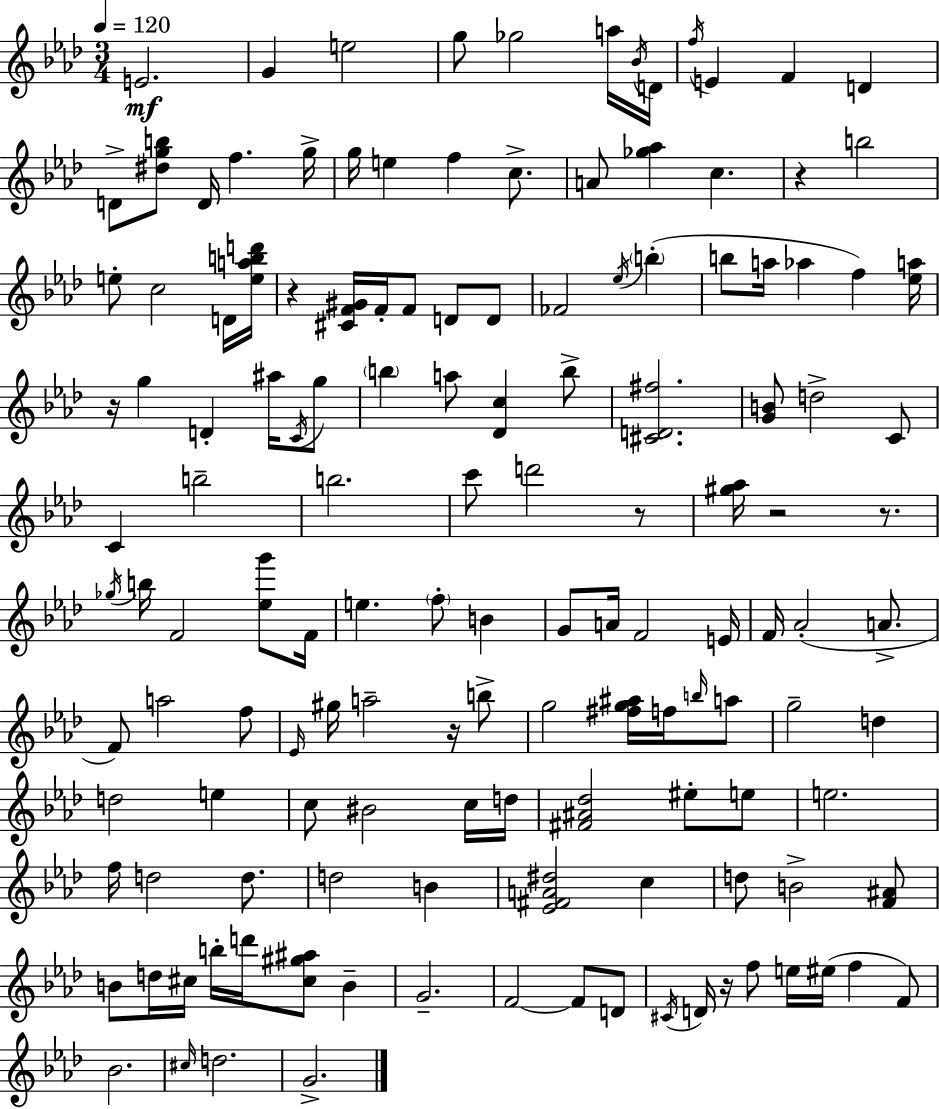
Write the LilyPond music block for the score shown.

{
  \clef treble
  \numericTimeSignature
  \time 3/4
  \key f \minor
  \tempo 4 = 120
  e'2.\mf | g'4 e''2 | g''8 ges''2 a''16 \acciaccatura { bes'16 } d'16 | \acciaccatura { f''16 } e'4 f'4 d'4 | \break d'8-> <dis'' g'' b''>8 d'16 f''4. g''16-> | g''16 e''4 f''4 c''8.-> | a'8 <ges'' aes''>4 c''4. | r4 b''2 | \break e''8-. c''2 d'16 <e'' a'' b'' d'''>16 | r4 <cis' f' gis'>16 f'16-. f'8 d'8 d'8 | fes'2 \acciaccatura { ees''16 } \parenthesize b''4-.( | b''8 a''16 aes''4 f''4) <ees'' a''>16 | \break r16 g''4 d'4-. ais''16 \acciaccatura { c'16 } g''8 | \parenthesize b''4 a''8 <des' c''>4 b''8-> | <cis' d' fis''>2. | <g' b'>8 d''2-> c'8 | \break c'4 b''2-- | b''2. | c'''8 d'''2 r8 | <gis'' aes''>16 r2 r8. | \break \acciaccatura { ges''16 } b''16 f'2 <ees'' g'''>8 f'16 | e''4. \parenthesize f''8-. b'4 | g'8 a'16 f'2 e'16 | f'16 aes'2-.( a'8.-> | \break f'8) a''2 f''8 | \grace { ees'16 } gis''16 a''2-- r16 b''8-> | g''2 <fis'' g'' ais''>16 f''16 \grace { b''16 } a''8 | g''2-- d''4 | \break d''2 e''4 | c''8 bis'2 c''16 d''16 | <fis' ais' des''>2 eis''8-. e''8 | e''2. | \break f''16 d''2 d''8. | d''2 b'4 | <ees' fis' a' dis''>2 c''4 | d''8 b'2-> <f' ais'>8 | \break b'8 d''16 cis''16 b''16-. d'''16 <cis'' gis'' ais''>8 b'4-- | g'2.-- | f'2~ f'8 d'8 | \acciaccatura { cis'16 } d'16 r16 f''8 e''16 eis''16( f''4 f'8) | \break bes'2. | \grace { cis''16 } d''2. | g'2.-> | \bar "|."
}